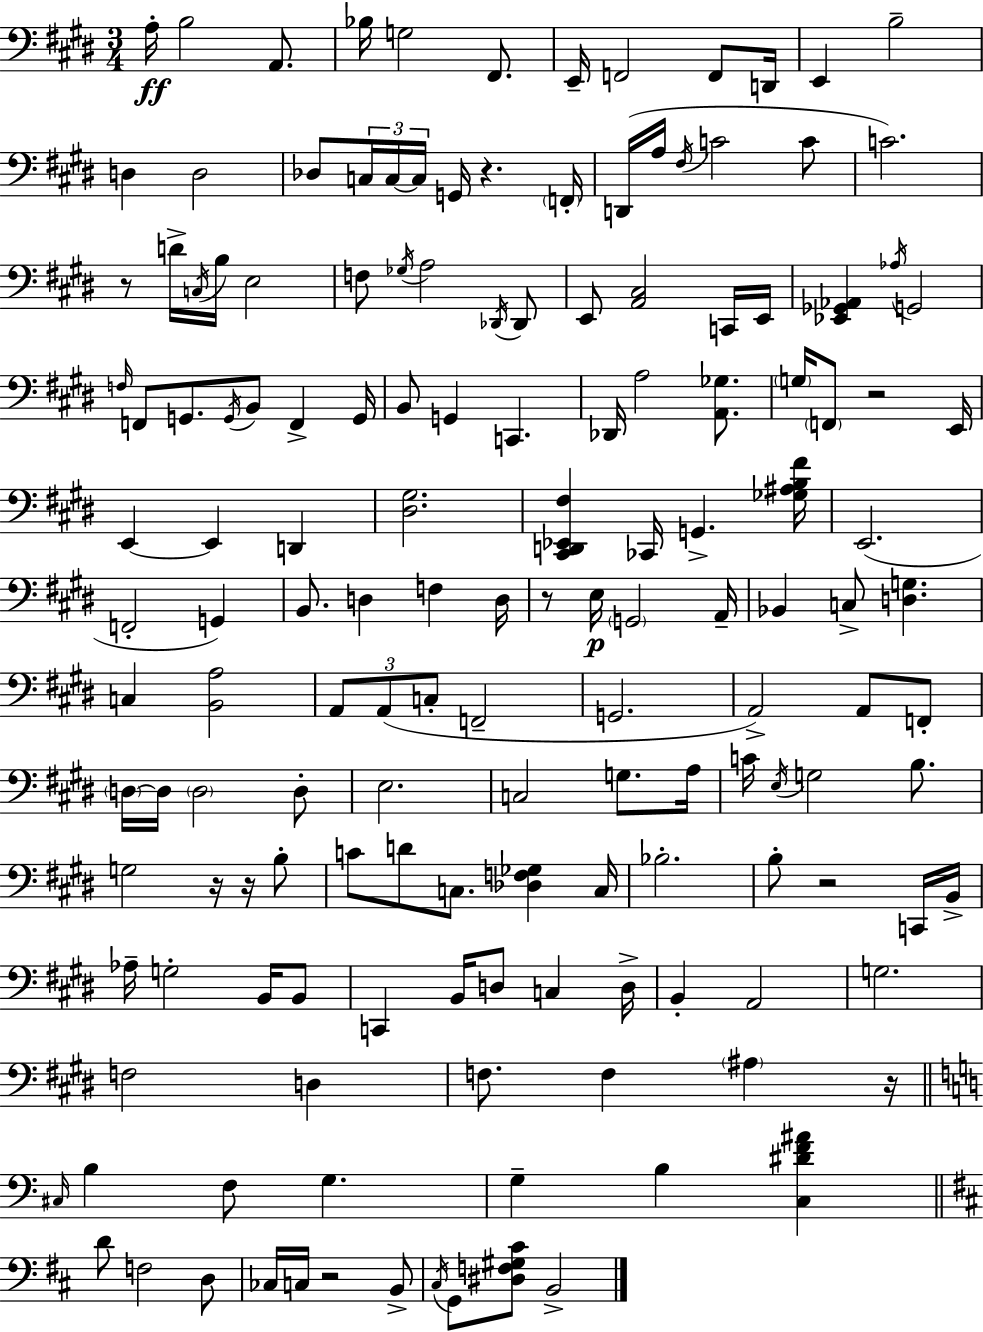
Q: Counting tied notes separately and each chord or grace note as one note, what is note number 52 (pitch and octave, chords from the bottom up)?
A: C2